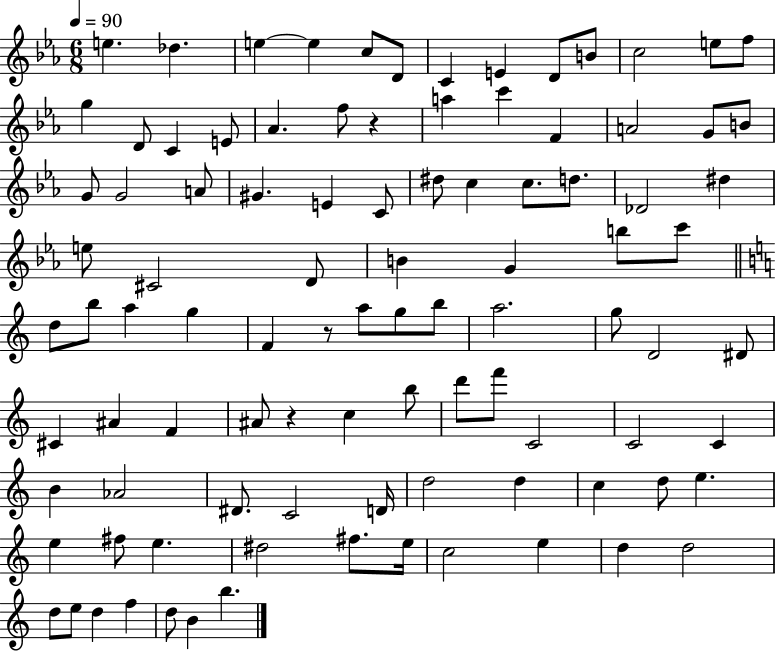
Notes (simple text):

E5/q. Db5/q. E5/q E5/q C5/e D4/e C4/q E4/q D4/e B4/e C5/h E5/e F5/e G5/q D4/e C4/q E4/e Ab4/q. F5/e R/q A5/q C6/q F4/q A4/h G4/e B4/e G4/e G4/h A4/e G#4/q. E4/q C4/e D#5/e C5/q C5/e. D5/e. Db4/h D#5/q E5/e C#4/h D4/e B4/q G4/q B5/e C6/e D5/e B5/e A5/q G5/q F4/q R/e A5/e G5/e B5/e A5/h. G5/e D4/h D#4/e C#4/q A#4/q F4/q A#4/e R/q C5/q B5/e D6/e F6/e C4/h C4/h C4/q B4/q Ab4/h D#4/e. C4/h D4/s D5/h D5/q C5/q D5/e E5/q. E5/q F#5/e E5/q. D#5/h F#5/e. E5/s C5/h E5/q D5/q D5/h D5/e E5/e D5/q F5/q D5/e B4/q B5/q.